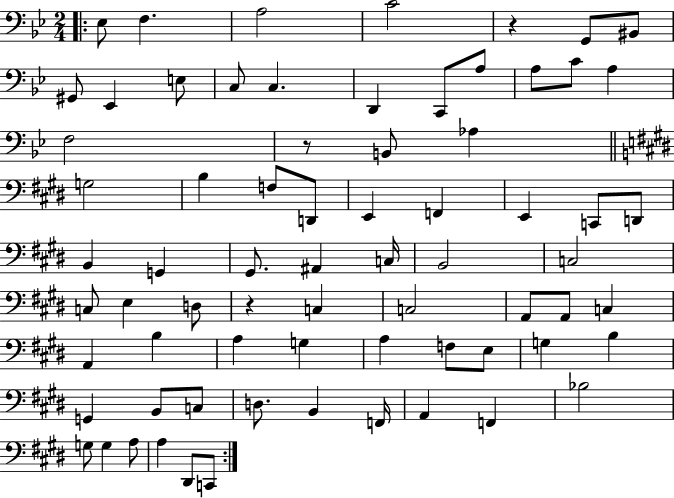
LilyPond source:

{
  \clef bass
  \numericTimeSignature
  \time 2/4
  \key bes \major
  \repeat volta 2 { \bar ".|:" ees8 f4. | a2 | c'2 | r4 g,8 bis,8 | \break gis,8 ees,4 e8 | c8 c4. | d,4 c,8 a8 | a8 c'8 a4 | \break f2 | r8 b,8 aes4 | \bar "||" \break \key e \major g2 | b4 f8 d,8 | e,4 f,4 | e,4 c,8 d,8 | \break b,4 g,4 | gis,8. ais,4 c16 | b,2 | c2 | \break c8 e4 d8 | r4 c4 | c2 | a,8 a,8 c4 | \break a,4 b4 | a4 g4 | a4 f8 e8 | g4 b4 | \break g,4 b,8 c8 | d8. b,4 f,16 | a,4 f,4 | bes2 | \break g8 g4 a8 | a4 dis,8 c,8 | }
}